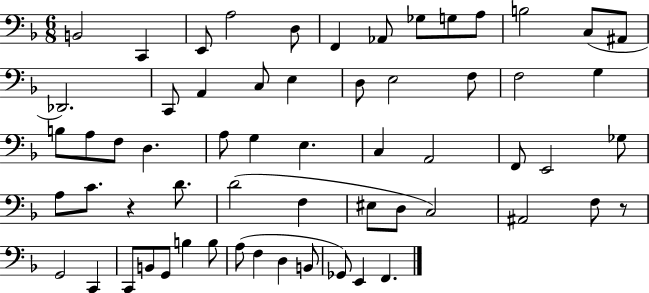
{
  \clef bass
  \numericTimeSignature
  \time 6/8
  \key f \major
  b,2 c,4 | e,8 a2 d8 | f,4 aes,8 ges8 g8 a8 | b2 c8( ais,8 | \break des,2.) | c,8 a,4 c8 e4 | d8 e2 f8 | f2 g4 | \break b8 a8 f8 d4. | a8 g4 e4. | c4 a,2 | f,8 e,2 ges8 | \break a8 c'8. r4 d'8. | d'2( f4 | eis8 d8 c2) | ais,2 f8 r8 | \break g,2 c,4 | c,8 b,8 g,8 b4 b8 | a8( f4 d4 b,8 | ges,8) e,4 f,4. | \break \bar "|."
}